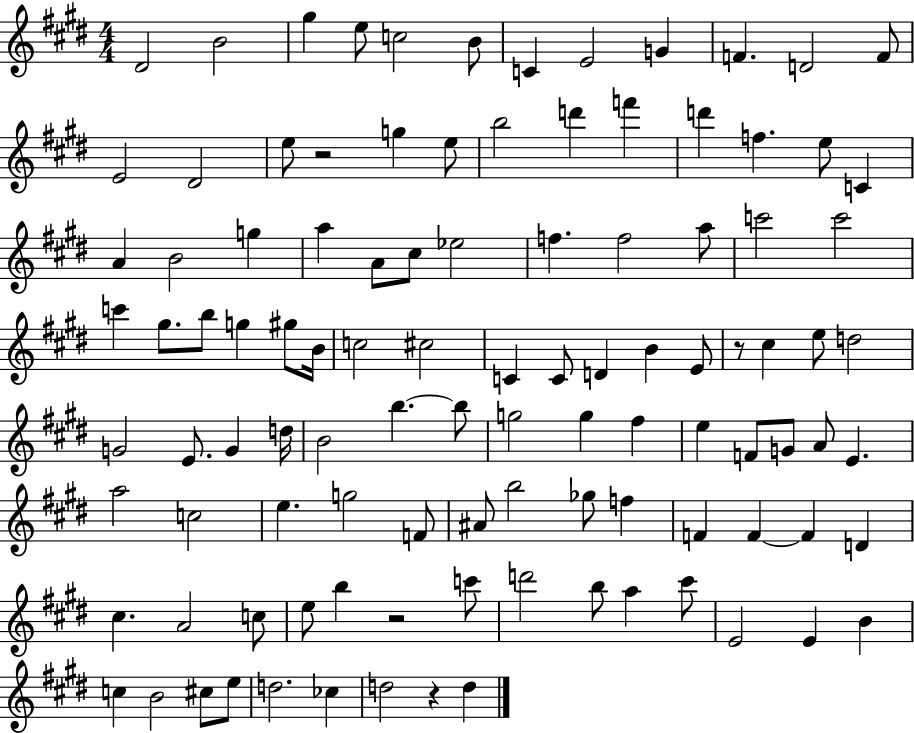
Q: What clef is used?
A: treble